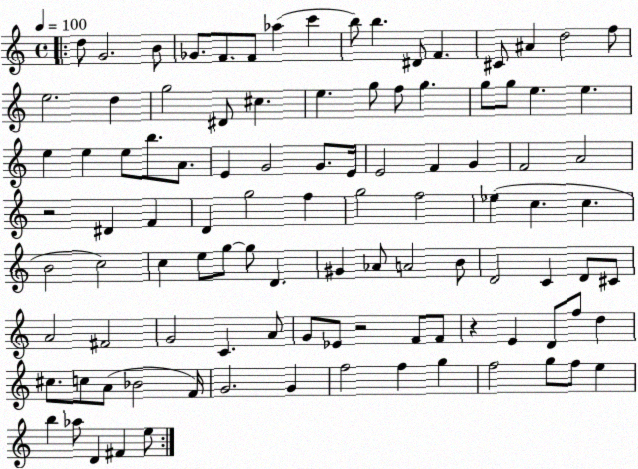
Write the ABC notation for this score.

X:1
T:
M:C
L:1/8
Q:1/4=100
K:C
|: d G6 B | _G3/2 F3/2 F (_a2 c'2 | b) b3 ^D F3 | ^C ^A2 d4 f |
e6 d2 | g4 ^D ^c3 | e3 g f g3 | g g e3 e3 |
e2 e2 e b3/2 A3/2 | E2 G4 G3/2 E/2 | E4 F2 G2 | F4 A4 |
z4 ^D2 F2 | D2 g4 f2 | g4 f4 | (_e2 c3 c3 |
B4 c4) | c2 e g- g D3 | ^G2 _A =A4 B | D4 C2 D ^C |
A4 ^F4 | G4 C3 A | G _E z4 F F | z2 E2 D f d2 |
^c3/2 =c (A _B4 F/2) | G6 G2 | f4 f2 g2 | f4 g f e2 |
b2 _a D2 ^F2 e :|